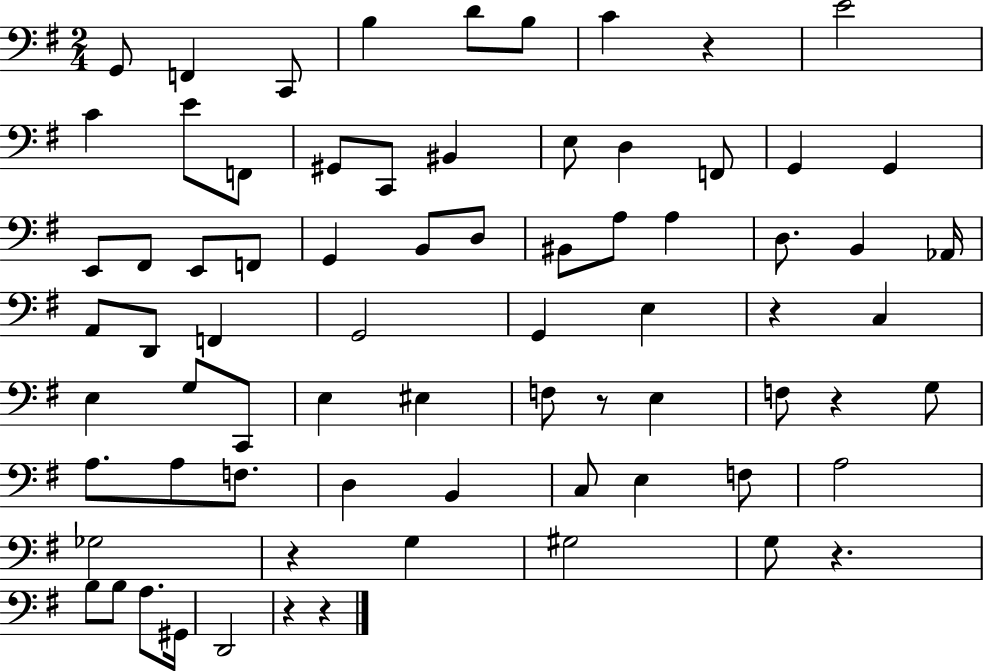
G2/e F2/q C2/e B3/q D4/e B3/e C4/q R/q E4/h C4/q E4/e F2/e G#2/e C2/e B#2/q E3/e D3/q F2/e G2/q G2/q E2/e F#2/e E2/e F2/e G2/q B2/e D3/e B#2/e A3/e A3/q D3/e. B2/q Ab2/s A2/e D2/e F2/q G2/h G2/q E3/q R/q C3/q E3/q G3/e C2/e E3/q E#3/q F3/e R/e E3/q F3/e R/q G3/e A3/e. A3/e F3/e. D3/q B2/q C3/e E3/q F3/e A3/h Gb3/h R/q G3/q G#3/h G3/e R/q. B3/e B3/e A3/e. G#2/s D2/h R/q R/q